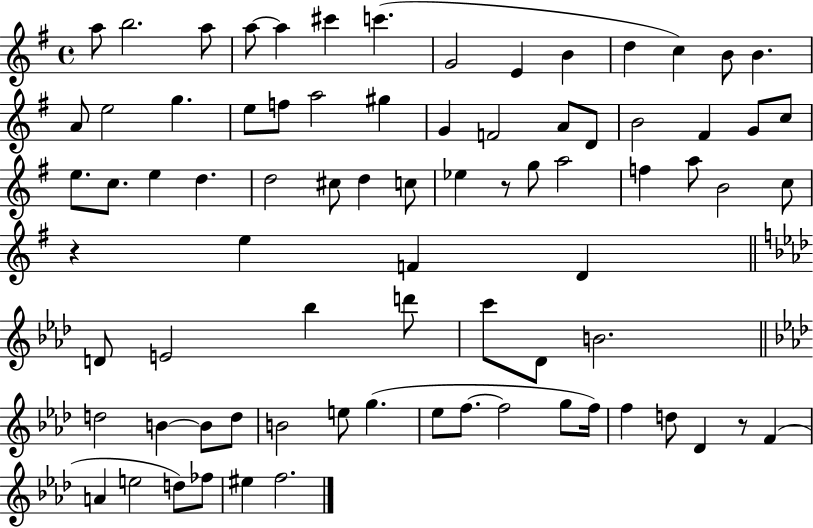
X:1
T:
M:C
L:1/8
K:G
a b6 a | a- a2 ^c'2 (=c'3 | G4 E2 B2 | d2 c2) B B3 |
A e4 g3 | e =f a4 ^g2 | G2 =F4 A D | B4 F2 G c |
e3/2 c3/2 e2 d3 | d4 ^c d2 =c | _e2 z g a4 | =f2 a B4 c |
z2 e2 =F2 D2 ||
K:Ab
=D =E4 b2 =d' | c' D =B6 ||
K:Ab
=d4 =B2- =B =d | =B4 =e (g3 | e f3/2- f4 g f/2) | f2 =d _D2 z (F2 |
=A2 =e4 =d) _f | ^e2 f6 |]